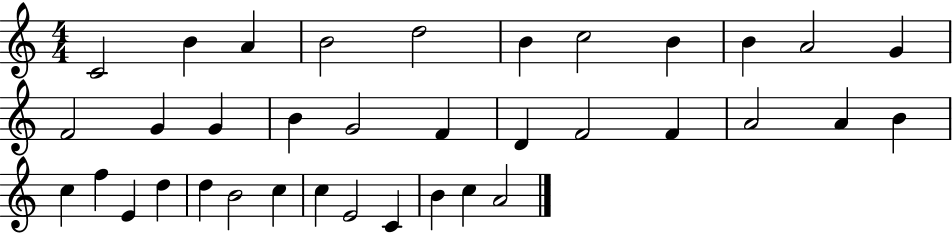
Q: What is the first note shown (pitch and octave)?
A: C4